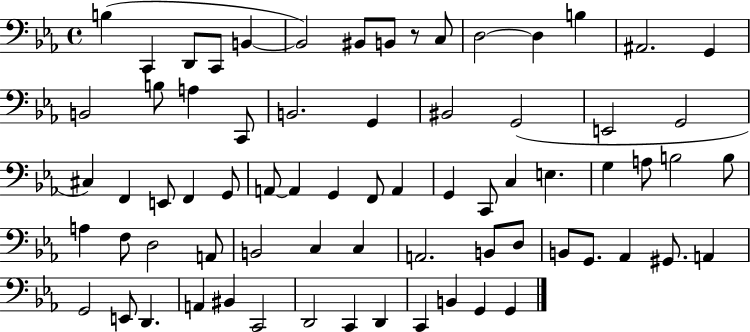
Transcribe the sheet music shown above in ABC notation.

X:1
T:
M:C
L:1/8
K:Eb clef=bass
(=B,2 C,,2 D,, C,, =B,,2- | =B,,4) ^B,, =B,, z C, | D,4- D,2 =B,2 | ^A,,6 G,,2 |
=B,,4 =B, =A,2 C,, | =B,,6 G,,2 | ^B,,4 (G,,4 | =E,,4 G,,4 |
^C,2) F,,2 =E,, F,,2 G,, | =A,,- =A,,2 G,,2 F,, =A,,2 | G,,2 C,, C,2 =E,3 | G,2 =A, =B,4 =B, |
=A,2 F, D,4 =A,, | =B,,4 C,2 C,2 | =A,,6 =B,, D, | =B,, G,,3/2 A,,2 ^G,,3/2 =A,,2 |
G,,4 =E,, D,,3 | =A,,2 ^B,,2 C,,4 | D,,4 C,,2 D,,2 | C,,2 =B,,2 G,,2 G,,2 |]